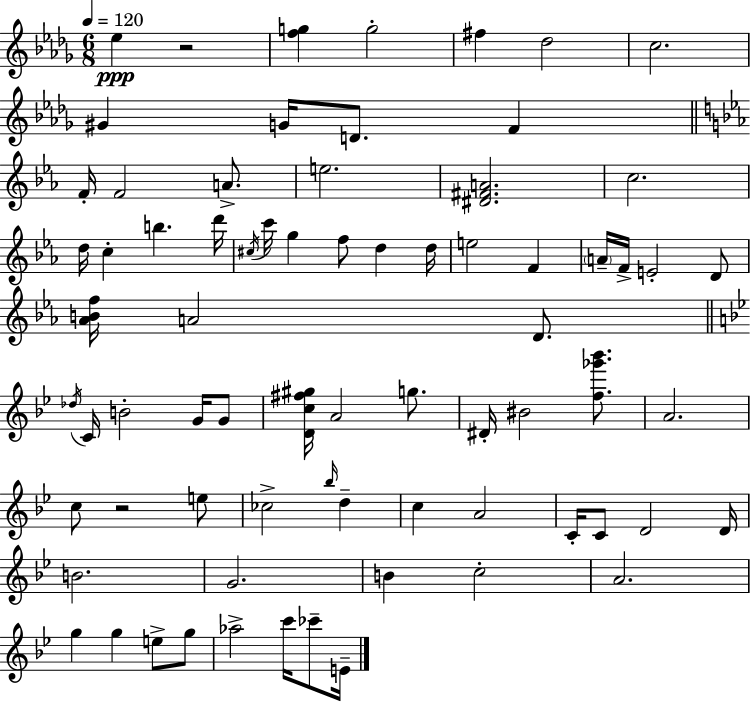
Eb5/q R/h [F5,G5]/q G5/h F#5/q Db5/h C5/h. G#4/q G4/s D4/e. F4/q F4/s F4/h A4/e. E5/h. [D#4,F#4,A4]/h. C5/h. D5/s C5/q B5/q. D6/s {C#5/s} C6/s G5/q F5/e D5/q D5/s E5/h F4/q A4/s F4/s E4/h D4/e [Ab4,B4,F5]/s A4/h D4/e. {Db5/s} C4/s B4/h G4/s G4/e [D4,C5,F#5,G#5]/s A4/h G5/e. D#4/s B#4/h [F5,Gb6,Bb6]/e. A4/h. C5/e R/h E5/e Cb5/h {Bb5/s} D5/q C5/q A4/h C4/s C4/e D4/h D4/s B4/h. G4/h. B4/q C5/h A4/h. G5/q G5/q E5/e G5/e Ab5/h C6/s Cb6/e E4/s